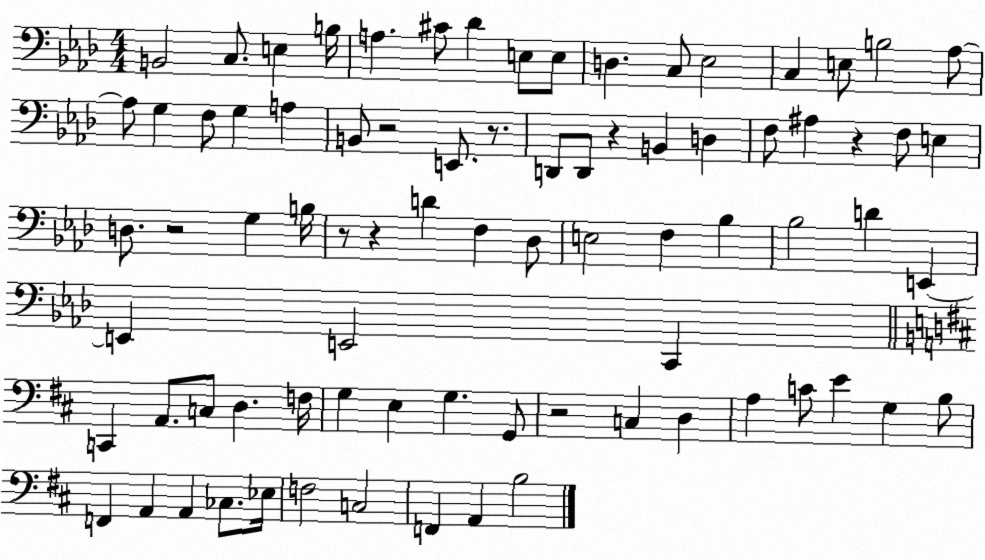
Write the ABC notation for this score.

X:1
T:
M:4/4
L:1/8
K:Ab clef=bass
=B,,4 C,3/2 =E,2 =B,/2 | =A,3 ^C D2 =E, =E, | =D,3 C, E,4 | C,2 =E, =B,4 A,- |
A, G,2 F, G,2 =A,2 | =B,, z4 =E,,3/2 z3/2 | =D,, =D,, z2 =B,,2 =D,2 | F, ^A,2 z2 F, =E,2 |
=D,3/2 z4 G,2 =B,/2 | z z2 =D2 F,2 _D, | =E,4 F,2 B,2 | B,4 =D2 =E,,2- |
=E,,2 =E,,4 C,,2 ||
K:Bm clef=bass
=C,,2 A,,3/2 =C, D,3 =F,/2 | G,2 E,2 G,3 G,, | z4 =C,2 D,2 | A,2 =C E2 G,2 B, |
=F,,2 A,,2 A,,2 _C,3/2 _E,/2 | =F,4 =C,4 | =F,,2 A,,2 B,4 |]